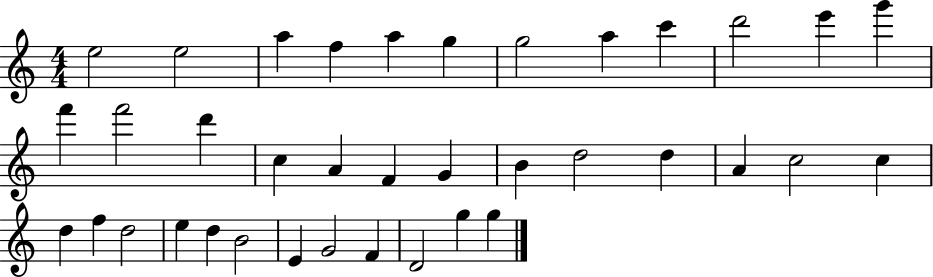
{
  \clef treble
  \numericTimeSignature
  \time 4/4
  \key c \major
  e''2 e''2 | a''4 f''4 a''4 g''4 | g''2 a''4 c'''4 | d'''2 e'''4 g'''4 | \break f'''4 f'''2 d'''4 | c''4 a'4 f'4 g'4 | b'4 d''2 d''4 | a'4 c''2 c''4 | \break d''4 f''4 d''2 | e''4 d''4 b'2 | e'4 g'2 f'4 | d'2 g''4 g''4 | \break \bar "|."
}